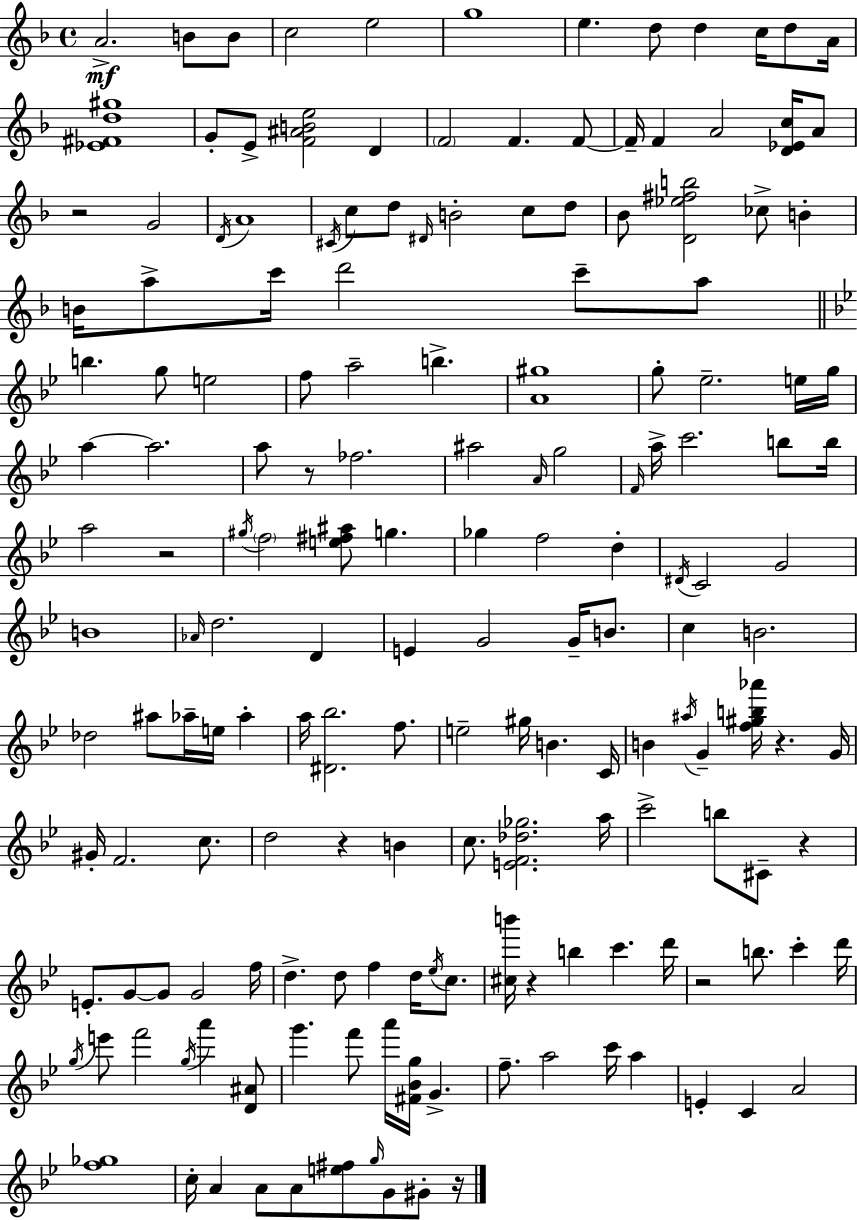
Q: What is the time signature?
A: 4/4